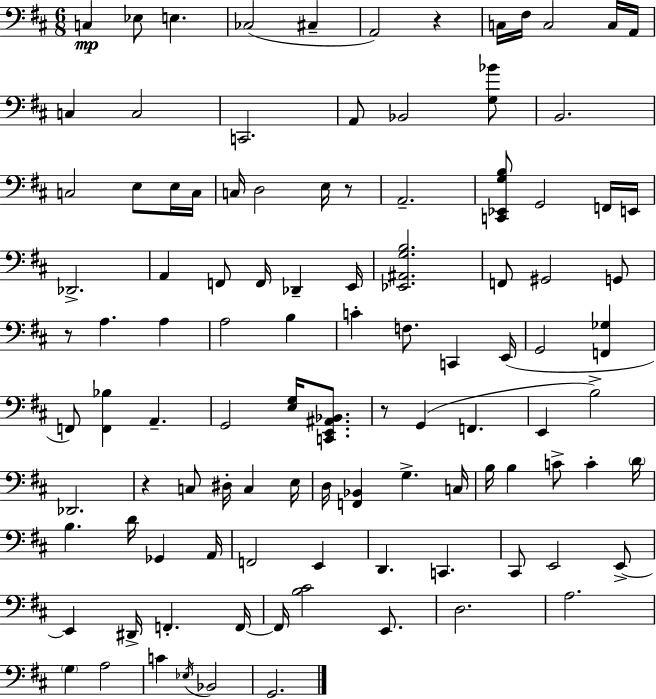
X:1
T:
M:6/8
L:1/8
K:D clef=bass
!mp!=C,2 _E, =E,3 | (_C,4 !tenuto!^C,2 | A,,4) z2 | =C,/2 F,/2 =C,4 =C,/2 A,,/2 |
=C,2 =C,4 | =C,,6 | A,, _B,,4 [G,_B] | B,,6 |
=C,4 E, E,/2 =C,/2 | =C,/2 D,4 E,/2 z | !tenuto!A,,6 | [=C,,_E,,G,B,] G,,4 =F,,/2 =E,,/2 |
!accent!_D,,6 | A,,2 =F,, =F,,/2 !tenuto!_D,,2 E,,/2 | [_E,,^A,,G,B,]6 | =F,, ^G,,4 =G,, |
z A,3 A,2 | A,4 B,2 | .=C2 =F,3/2 =C,,2 (E,,/2 | G,,4 [=F,,_G,]2 |
=F,,) [=F,,_B,]2 !tenuto!A,,3 | G,,4 [E,G,]/2 [=C,,E,,^A,,_B,,]3/2 | z (G,,2 =F,,3 | E,,2 !accent!B,4) |
_D,,6 | z2 =C, .^D,/2 =C,2 E,/2 | D,/2 [=F,,_B,,]2 !accent!G,3 =C,/2 | B,/2 B,2 !accent!=C .=C2 D/2 |
B,3 D/2 _G,,2 A,,/2 | =F,,4 E,,2 | D,,3 =C,,3 | C,, E,,4 !accent!E,,- |
E,,2 !accent!^D,,/2 .=F,,3 =F,,/2- | =F,,/2 [B,C]4 E,,3/2 | D,6 | A,6 |
G,2 A,4 | =C2 {/_E,/2} _B,,4 | G,,6 |]